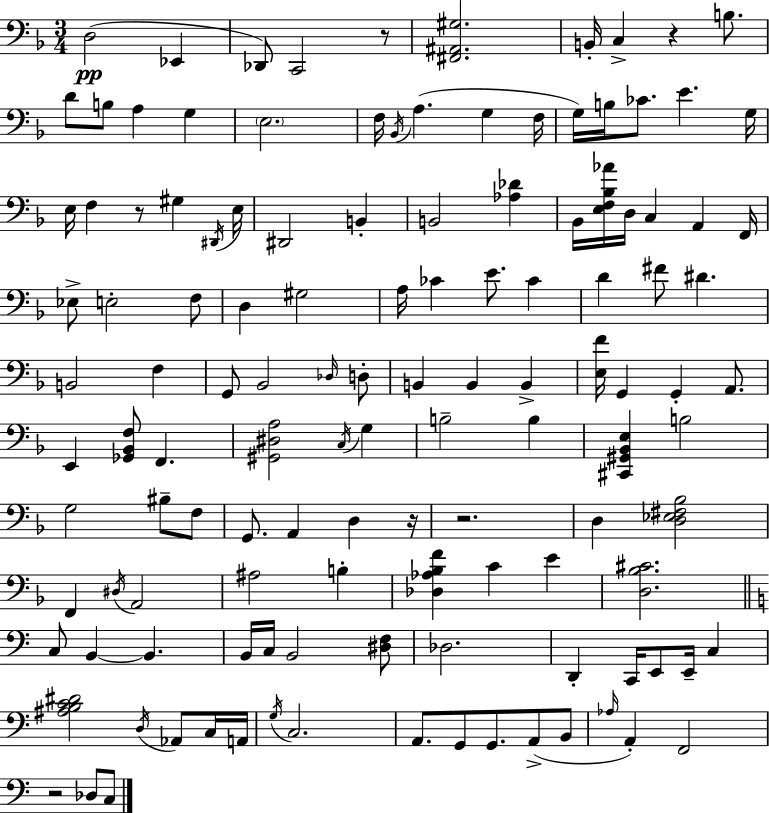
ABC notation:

X:1
T:
M:3/4
L:1/8
K:F clef=bass
(!pp!D,4 _E,,2 | _D,,) C,,4 z | [^F,,^A,,^G,]6 | .=B,,/2 !accent!C,2 z2 =B,3/2 |
D =B, A,2 G,2 | E,6 | F,/2 {/B,,/2} (A,3 G,2 F,/2 | G,/2) =B,/2 _C3/2 E3 G,/2 |
E,/2 F,2 z ^G,2 {/^D,,/2} E,/2 | ^D,,4 .=B,,2 | =B,,4 [_A,_D]2 | B,,/2 [E,F,B,_A]/2 D,/2 C,2 =A,,2 F,,/2 |
!accent!_E, .=E,4 F, | D,2 ^G,4 | A,/2 _C2 E3/2 _C2 | D2 ^F ^D3 |
=B,,4 F,2 | G,, B,,4 {_D,/2} .=D, | =B,,2 =B,,2 !accent!=B,,2 | [E,F]/2 G,,2 .G,,2 A,,3/2 |
E,,2 [_G,,B,,F,] F,,3 | [^G,,^D,A,]4 {/C,/2} =G,2 | !tenuto!=B,4 =B,2 | [^C,,^G,,B,,E,]2 =B,4 |
G,4 !tenuto!^B, F, | G,,3/2 A,,2 D,2 z/2 | z6 | D,2 [D,_E,^F,B,]4 |
F,,2 {/^D,/2} A,,4 | ^A,4 .=B,2 | [_D,_A,B,F]2 C2 E2 | [D,B,^C]6 ||
K:C clef=bass
C, B,,2- B,,3 | B,,/2 C,/2 B,,4 [^D,F,] | _D,6 | .D,,2 C,,/2 E,, !tenuto!E,,/2 C,2 |
[^A,B,C^D]4 {/=D,/2} _A,, C,/2 =A,,/2 | {/G,/2} C,6 | A,,3/2 G,, G,,3/2 (!accent!A,, B,, | {_A,/2} .=A,,2) F,,4 |
z4 _D, C, |]